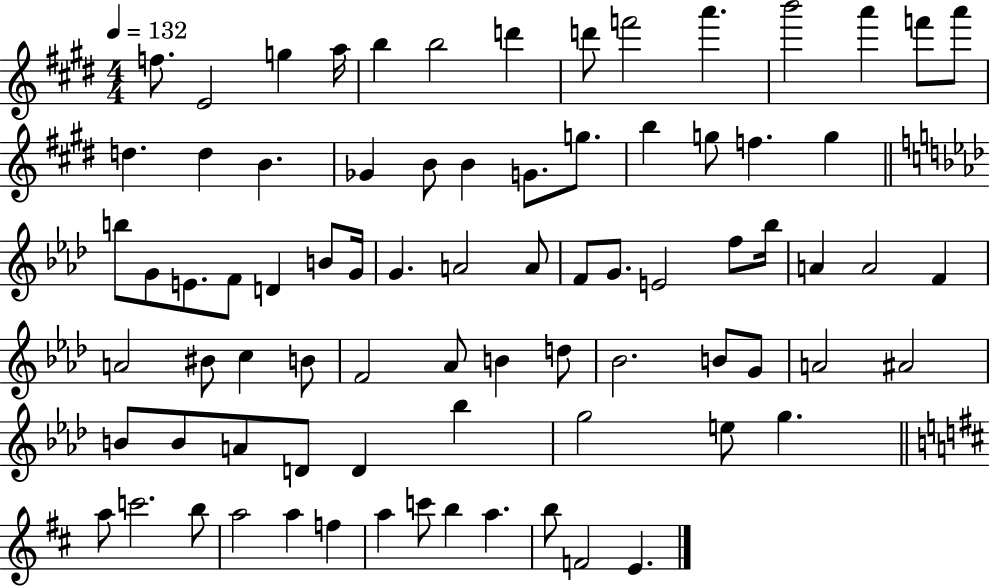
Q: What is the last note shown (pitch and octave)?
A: E4